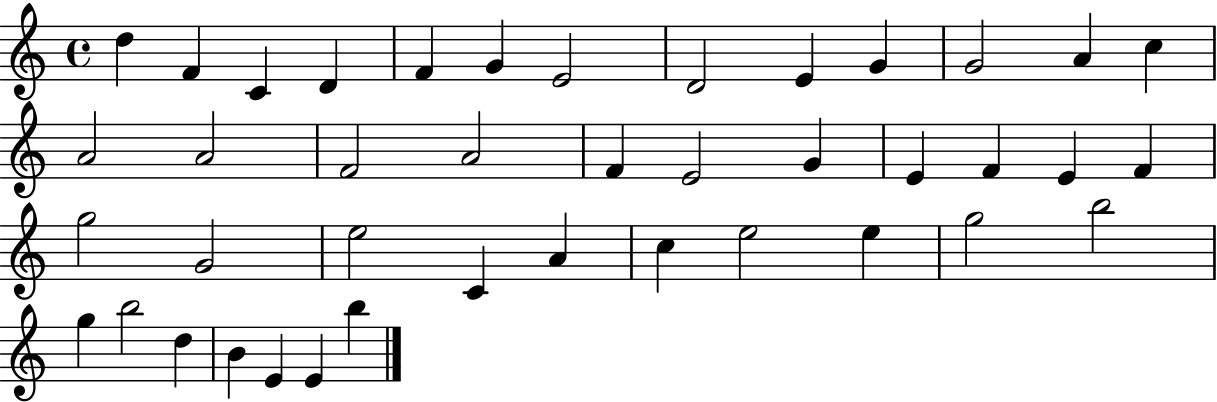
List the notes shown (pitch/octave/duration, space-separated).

D5/q F4/q C4/q D4/q F4/q G4/q E4/h D4/h E4/q G4/q G4/h A4/q C5/q A4/h A4/h F4/h A4/h F4/q E4/h G4/q E4/q F4/q E4/q F4/q G5/h G4/h E5/h C4/q A4/q C5/q E5/h E5/q G5/h B5/h G5/q B5/h D5/q B4/q E4/q E4/q B5/q